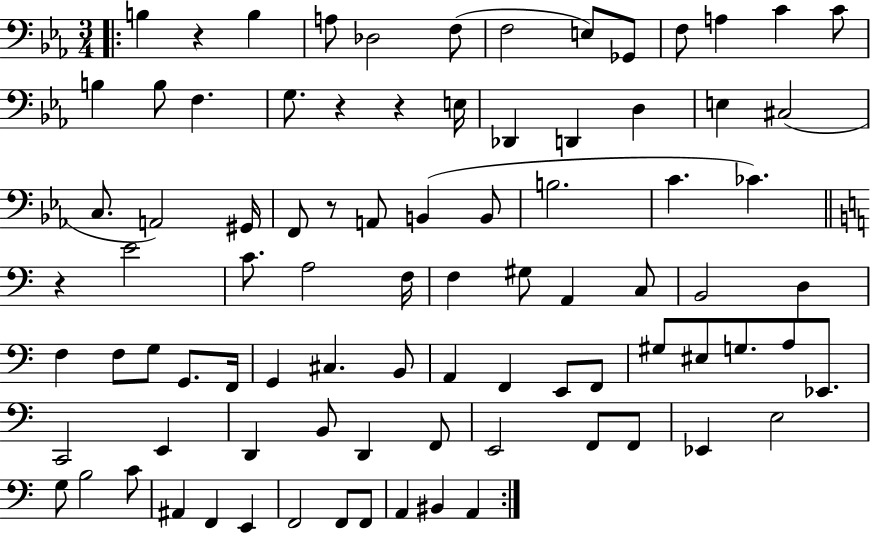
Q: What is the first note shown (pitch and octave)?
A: B3